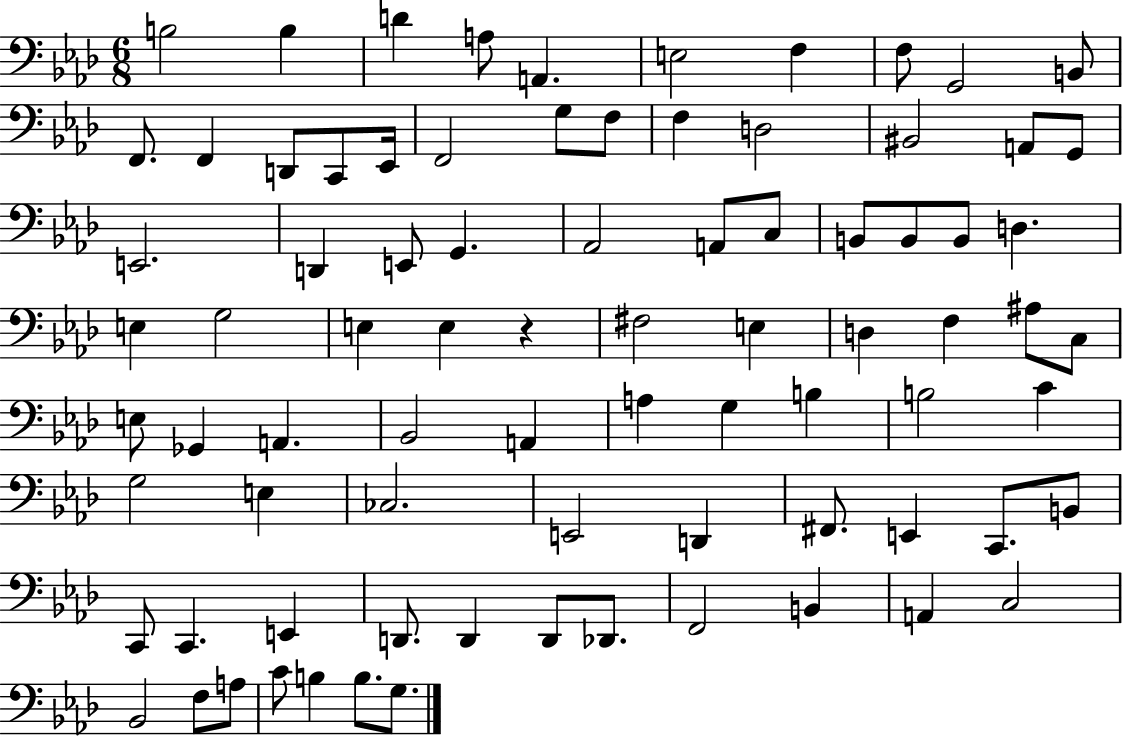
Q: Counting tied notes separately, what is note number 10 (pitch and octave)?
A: B2